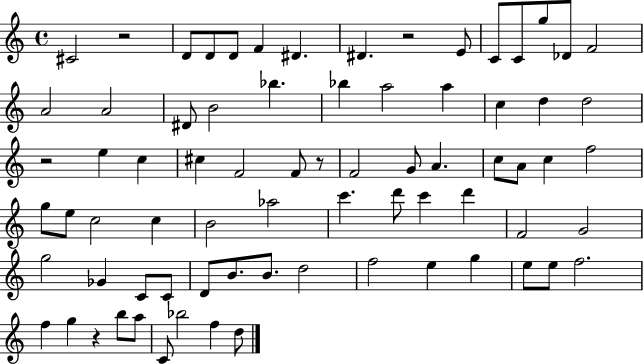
{
  \clef treble
  \time 4/4
  \defaultTimeSignature
  \key c \major
  cis'2 r2 | d'8 d'8 d'8 f'4 dis'4. | dis'4. r2 e'8 | c'8 c'8 g''8 des'8 f'2 | \break a'2 a'2 | dis'8 b'2 bes''4. | bes''4 a''2 a''4 | c''4 d''4 d''2 | \break r2 e''4 c''4 | cis''4 f'2 f'8 r8 | f'2 g'8 a'4. | c''8 a'8 c''4 f''2 | \break g''8 e''8 c''2 c''4 | b'2 aes''2 | c'''4. d'''8 c'''4 d'''4 | f'2 g'2 | \break g''2 ges'4 c'8 c'8 | d'8 b'8. b'8. d''2 | f''2 e''4 g''4 | e''8 e''8 f''2. | \break f''4 g''4 r4 b''8 a''8 | c'8 bes''2 f''4 d''8 | \bar "|."
}